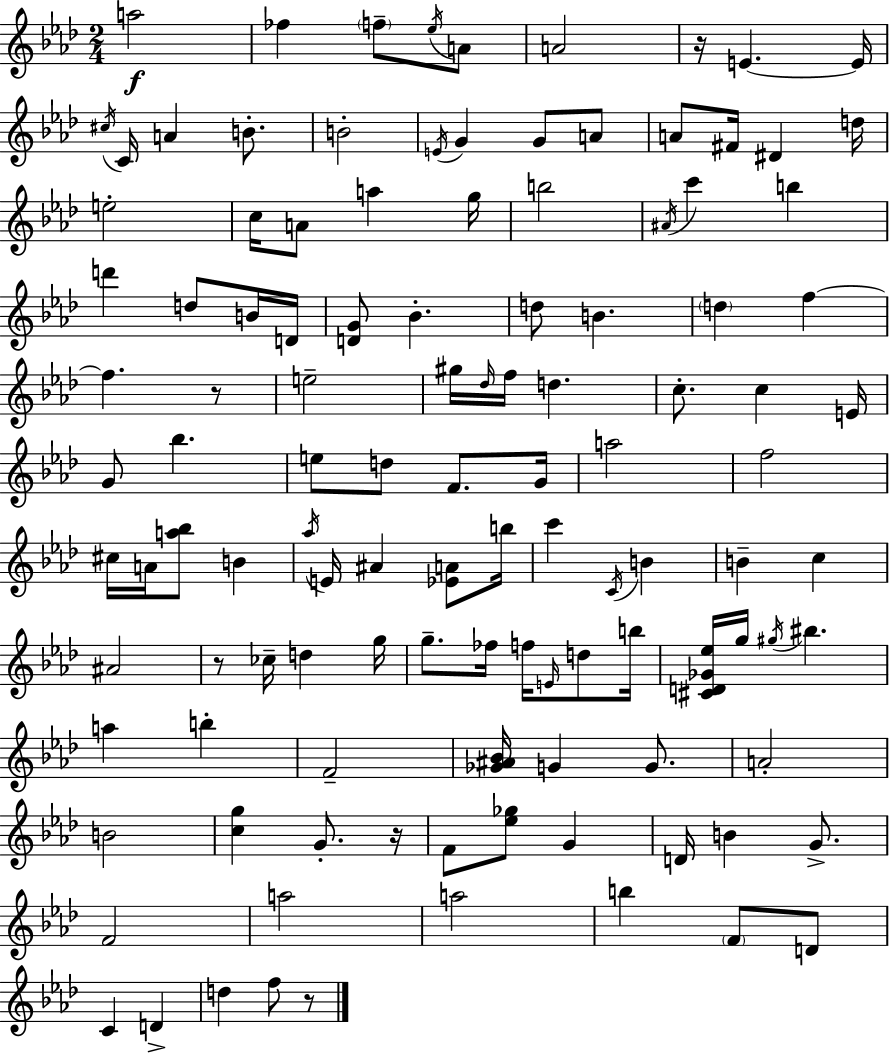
X:1
T:
M:2/4
L:1/8
K:Fm
!f!=a4 | _f2 !tenuto!=f {/e/2} =A | =A4 | z/2 =E3- =E/2 |
{/^c/2} =C/2 =A2 .=B3/2 | .=B4 | {/=E/2} G2 G =A | =A ^F/2 ^D2 =d/2 |
.=e4 | c/2 =A =a2 g/2 | =b4 | {/^A/2} c'2 =b2 |
=d'2 =d =B/2 =D/2 | [=DG] .B3 | =d =B3 | =d2 f2- |
f3 z | !tenuto!=e4 | ^g/2 {d/2} f/2 =d3 | .c3/2 c2 =E/2 |
G b3 | =e =d F3/2 G/2 | =a4 | f4 |
^c/2 =A/2 [=ab] =B2 | {/a/2} =E/2 ^A2 [_E=A] =b/2 | c'2 {/C/2} =B2 | !tenuto!=B2 c2 |
^A4 | z !tenuto!_c/2 =d2 g/2 | !tenuto!g3/2 _f/2 =f/2 {=E/2} =d =b/2 | [^C=D_Ge]/2 =g/2 {/^g/2} ^b3 |
=a2 .=b2 | !tenuto!F4 | [_G^AB]/2 =G2 =G3/2 | .=A4 |
=B4 | [cg]2 .G3/2 z/2 | F [e_g] =G2 | =D/2 =B2 !accent!G3/2 |
F4 | =a4 | =a4 | =b2 F =D |
C2 !accent!=D2 | =d2 f z |]